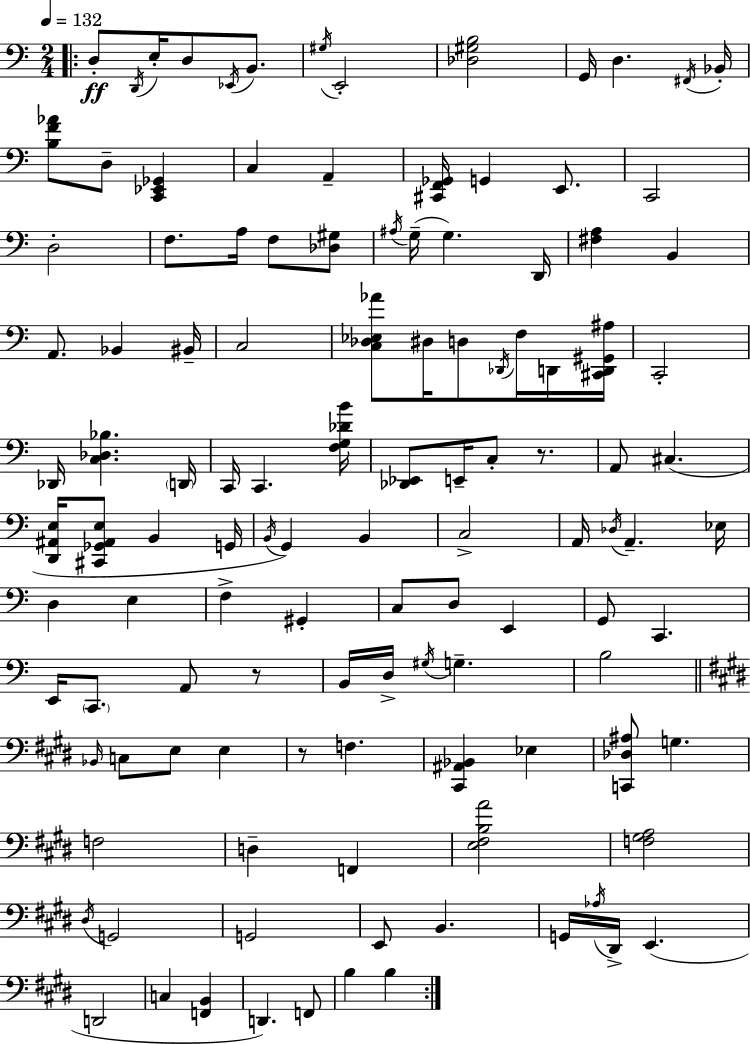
D3/e {D2/s} E3/s D3/e {Eb2/s} B2/e. {G#3/s} E2/h [Db3,G#3,B3]/h G2/s D3/q. {F#2/s} Bb2/s [B3,F4,Ab4]/e D3/e [C2,Eb2,Gb2]/q C3/q A2/q [C#2,F2,Gb2]/s G2/q E2/e. C2/h D3/h F3/e. A3/s F3/e [Db3,G#3]/e {A#3/s} G3/s G3/q. D2/s [F#3,A3]/q B2/q A2/e. Bb2/q B#2/s C3/h [C3,Db3,Eb3,Ab4]/e D#3/s D3/e {Db2/s} F3/s D2/s [C#2,D2,G#2,A#3]/s C2/h Db2/s [C3,Db3,Bb3]/q. D2/s C2/s C2/q. [F3,G3,Db4,B4]/s [Db2,Eb2]/e E2/s C3/e R/e. A2/e C#3/q. [D2,A#2,E3]/s [C#2,Gb2,A#2,E3]/e B2/q G2/s {B2/s} G2/q B2/q C3/h A2/s {Db3/s} A2/q. Eb3/s D3/q E3/q F3/q G#2/q C3/e D3/e E2/q G2/e C2/q. E2/s C2/e. A2/e R/e B2/s D3/s {G#3/s} G3/q. B3/h {Bb2/s} C3/e E3/e E3/q R/e F3/q. [C#2,A#2,Bb2]/q Eb3/q [C2,Db3,A#3]/e G3/q. F3/h D3/q F2/q [E3,F#3,B3,A4]/h [F3,G#3,A3]/h {D#3/s} G2/h G2/h E2/e B2/q. G2/s {Ab3/s} D#2/s E2/q. D2/h C3/q [F2,B2]/q D2/q. F2/e B3/q B3/q